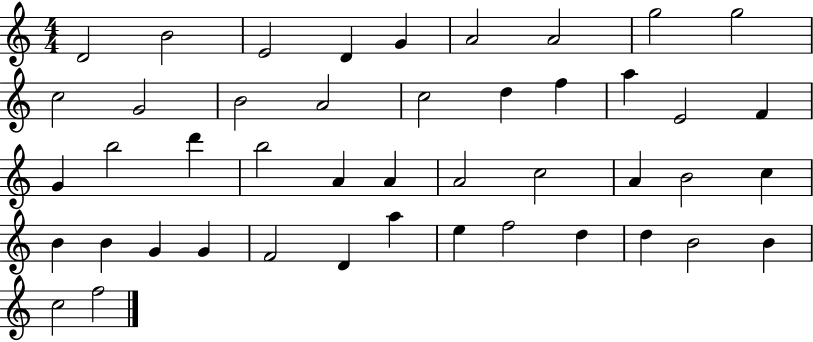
D4/h B4/h E4/h D4/q G4/q A4/h A4/h G5/h G5/h C5/h G4/h B4/h A4/h C5/h D5/q F5/q A5/q E4/h F4/q G4/q B5/h D6/q B5/h A4/q A4/q A4/h C5/h A4/q B4/h C5/q B4/q B4/q G4/q G4/q F4/h D4/q A5/q E5/q F5/h D5/q D5/q B4/h B4/q C5/h F5/h